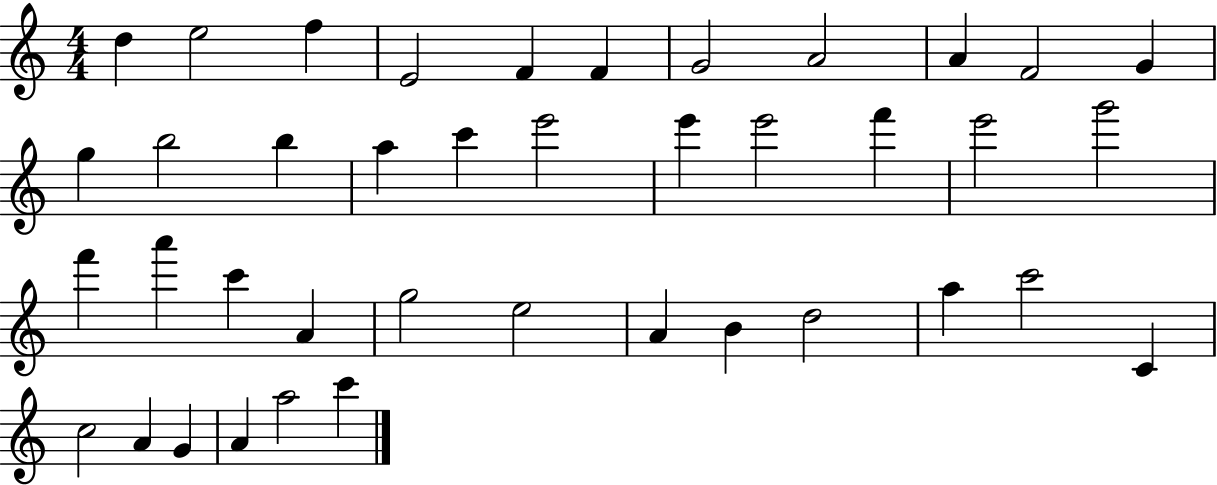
D5/q E5/h F5/q E4/h F4/q F4/q G4/h A4/h A4/q F4/h G4/q G5/q B5/h B5/q A5/q C6/q E6/h E6/q E6/h F6/q E6/h G6/h F6/q A6/q C6/q A4/q G5/h E5/h A4/q B4/q D5/h A5/q C6/h C4/q C5/h A4/q G4/q A4/q A5/h C6/q